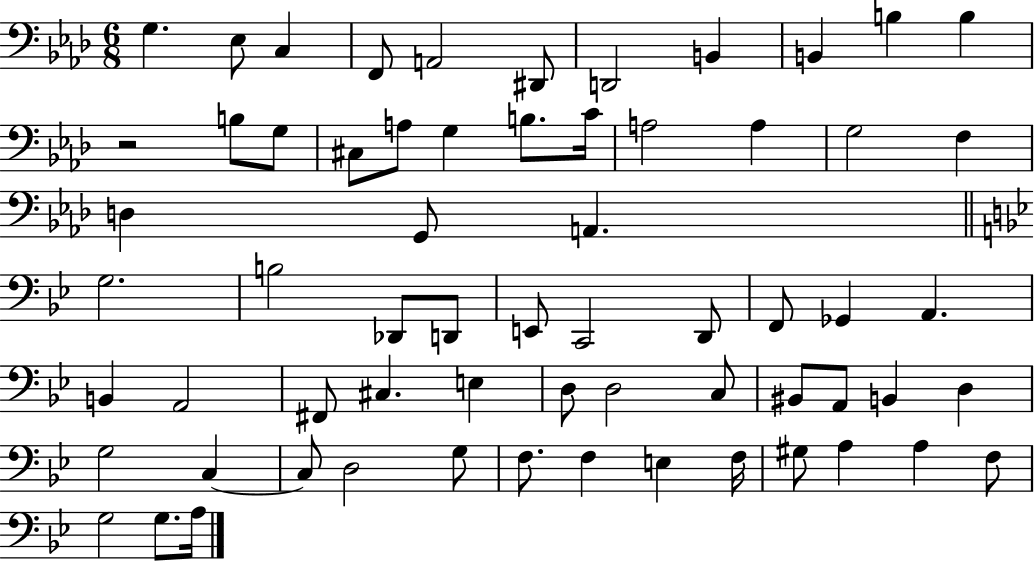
G3/q. Eb3/e C3/q F2/e A2/h D#2/e D2/h B2/q B2/q B3/q B3/q R/h B3/e G3/e C#3/e A3/e G3/q B3/e. C4/s A3/h A3/q G3/h F3/q D3/q G2/e A2/q. G3/h. B3/h Db2/e D2/e E2/e C2/h D2/e F2/e Gb2/q A2/q. B2/q A2/h F#2/e C#3/q. E3/q D3/e D3/h C3/e B#2/e A2/e B2/q D3/q G3/h C3/q C3/e D3/h G3/e F3/e. F3/q E3/q F3/s G#3/e A3/q A3/q F3/e G3/h G3/e. A3/s